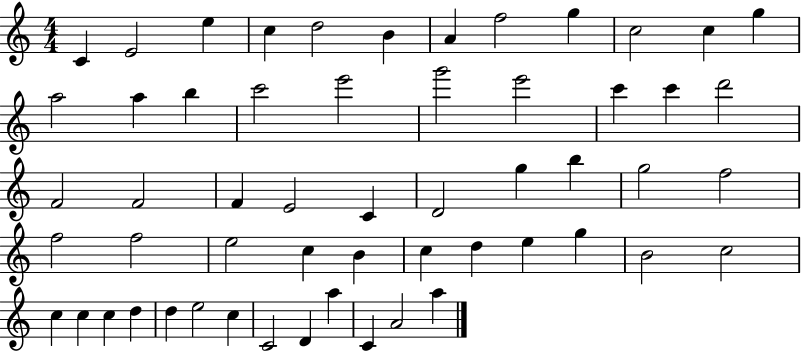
{
  \clef treble
  \numericTimeSignature
  \time 4/4
  \key c \major
  c'4 e'2 e''4 | c''4 d''2 b'4 | a'4 f''2 g''4 | c''2 c''4 g''4 | \break a''2 a''4 b''4 | c'''2 e'''2 | g'''2 e'''2 | c'''4 c'''4 d'''2 | \break f'2 f'2 | f'4 e'2 c'4 | d'2 g''4 b''4 | g''2 f''2 | \break f''2 f''2 | e''2 c''4 b'4 | c''4 d''4 e''4 g''4 | b'2 c''2 | \break c''4 c''4 c''4 d''4 | d''4 e''2 c''4 | c'2 d'4 a''4 | c'4 a'2 a''4 | \break \bar "|."
}